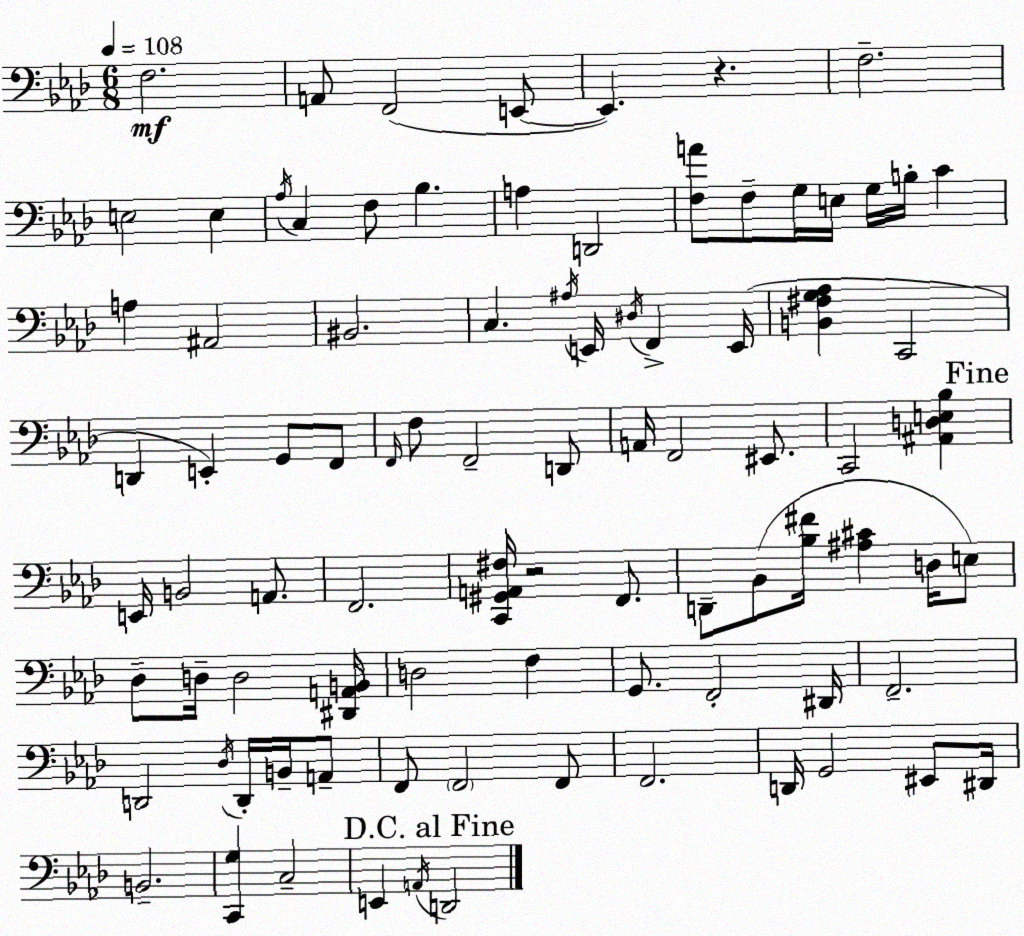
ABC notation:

X:1
T:
M:6/8
L:1/8
Q:1/4=108
K:Ab clef=bass
!mf!F,6 | =A,, (F,,4 =E,,- | =E,,3) z3 | !tenuto!F,6 |
=E,4 =E,2 | {/A,/2} C,2 F, B,3 | =A,2 =D,,4 | [F,=A] !tenuto!F, G,/2 =E,/2 G,/2 .=B,/2 C2 |
=A,2 ^A,,4 | ^B,,6 | C,3 {/^A,/2} =E,,/2 {/^D,/2} !accent!F,,2 (=E,,/2 | [=B,,^F,G,A,]2 C,,4 |
=D,,2 .=E,,2) G,, F,, | {F,,/2} F, !tenuto!F,,4 =D,, | =A,,/2 F,,4 ^E,,3/2 | C,,4 [^A,,=D,=E,B,]2 "^Fine"|
=E,,/2 =B,,4 =A,,3/2 | F,,6 | [C,,^G,,=A,,^F,]/2 z4 =F,,3/2 | !tenuto!=D,, (B,, [B,^F]/2 [^A,^C]2 =D,/2 =E,) |
!tenuto!D, !tenuto!=D,/2 =D,4 [^D,,=A,,=B,,]/2 | =D,4 F,2 | G,,3/2 .F,,4 ^D,,/2 | !tenuto!F,,6 |
=D,,4 {/_D,/2} .=D,,/2 !tenuto!=B,,/2 !tenuto!=A,, | F,, F,,4 F,, | F,,6 | =D,,/2 G,,4 ^E,, ^D,,/2 |
!tenuto!=B,,6 | [C,,G,]2 !tenuto!C,4 | =E,,2 {/=A,,/2} =D,,4 "^D.C. al Fine"|]